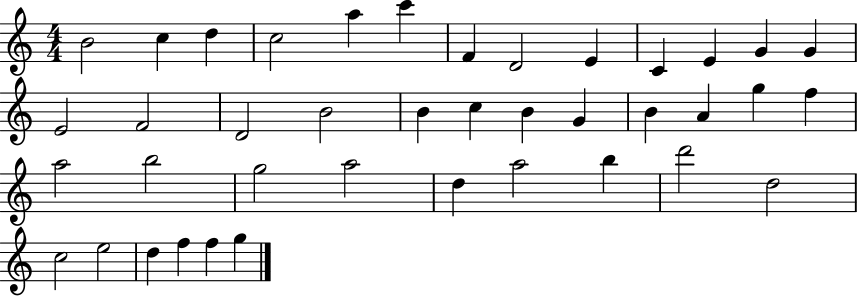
{
  \clef treble
  \numericTimeSignature
  \time 4/4
  \key c \major
  b'2 c''4 d''4 | c''2 a''4 c'''4 | f'4 d'2 e'4 | c'4 e'4 g'4 g'4 | \break e'2 f'2 | d'2 b'2 | b'4 c''4 b'4 g'4 | b'4 a'4 g''4 f''4 | \break a''2 b''2 | g''2 a''2 | d''4 a''2 b''4 | d'''2 d''2 | \break c''2 e''2 | d''4 f''4 f''4 g''4 | \bar "|."
}